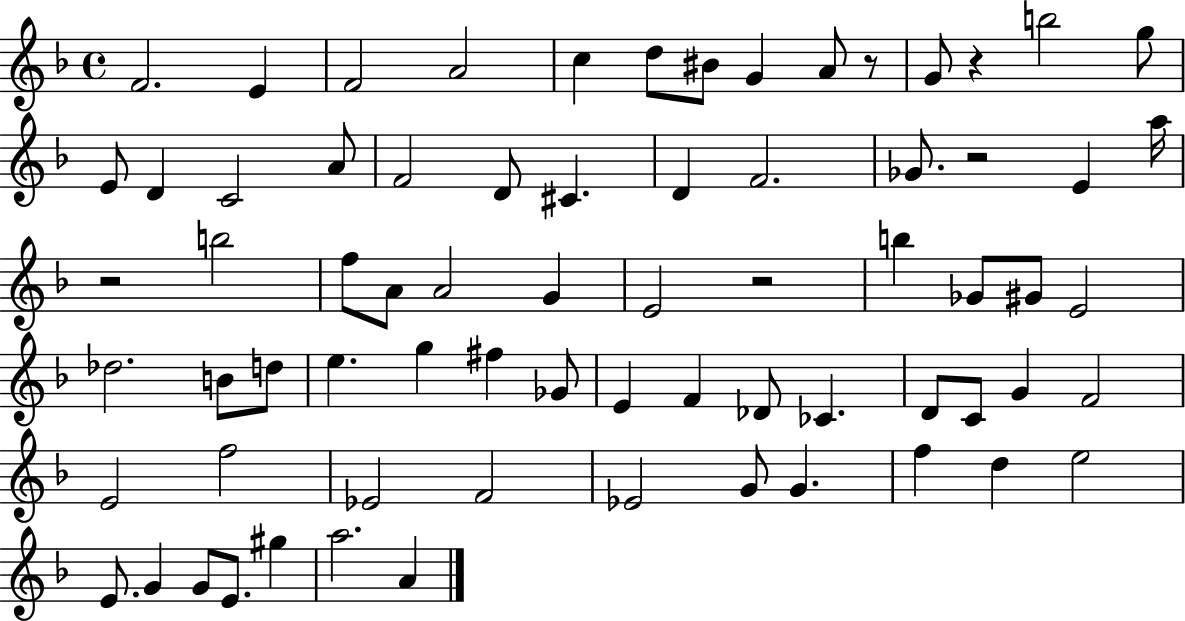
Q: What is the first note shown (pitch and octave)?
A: F4